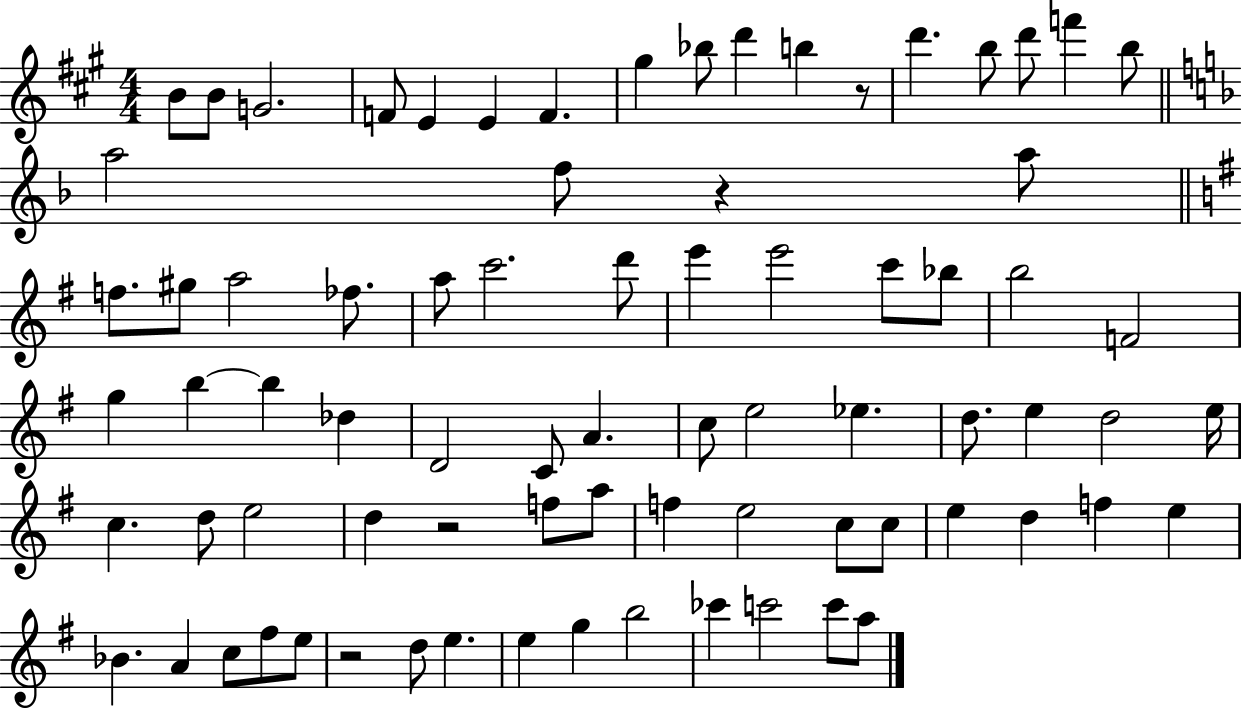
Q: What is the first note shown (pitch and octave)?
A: B4